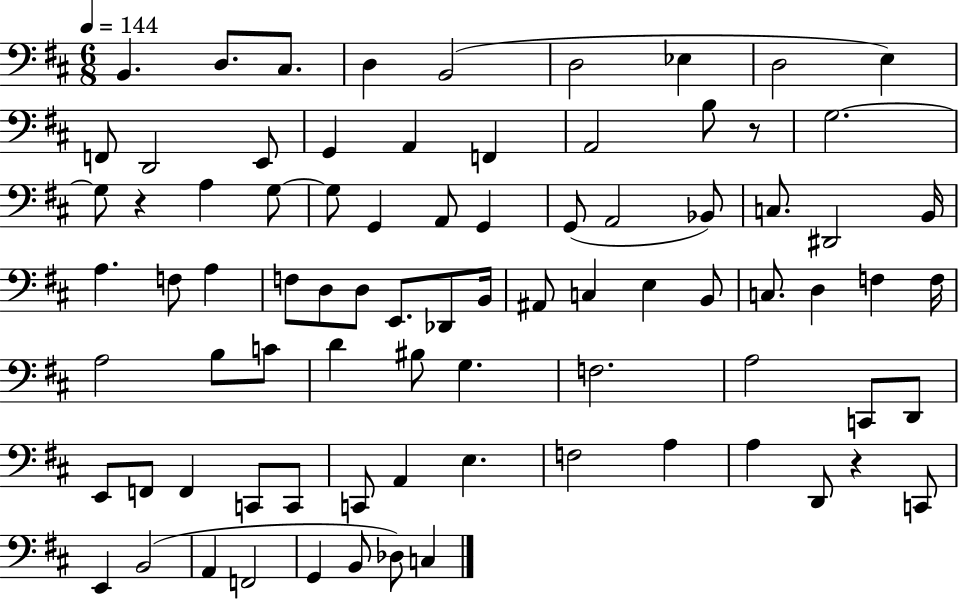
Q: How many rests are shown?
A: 3